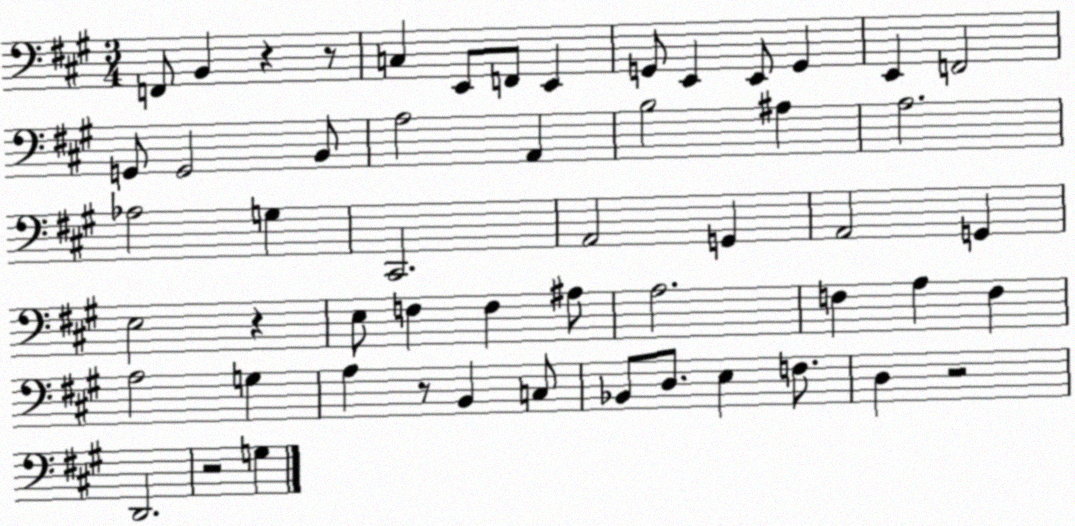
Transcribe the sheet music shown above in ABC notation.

X:1
T:
M:3/4
L:1/8
K:A clef=bass
=F,, B,,2 z2 z | =C,2 E,, =F,, E,,2 | =G,, E,,2 E,, =G,,2 | E,,2 =F,,4 |
=G,, =G,,4 B,, | A,4 A,,2 | B,4 ^A,2 | A,6 |
_A,4 =G,2 | C,,6 | A,,4 =G,,2 | A,,4 =G,,2 |
E,4 z2 | E, =F,2 =F,2 ^A, | A,6 | =F,2 A,2 =F,2 |
A,4 =G,2 | A,2 z B,,2 =C, | _B,, D,3/2 E,2 =F,3/2 | D,2 z4 |
D,,6 | z4 =G,2 |]